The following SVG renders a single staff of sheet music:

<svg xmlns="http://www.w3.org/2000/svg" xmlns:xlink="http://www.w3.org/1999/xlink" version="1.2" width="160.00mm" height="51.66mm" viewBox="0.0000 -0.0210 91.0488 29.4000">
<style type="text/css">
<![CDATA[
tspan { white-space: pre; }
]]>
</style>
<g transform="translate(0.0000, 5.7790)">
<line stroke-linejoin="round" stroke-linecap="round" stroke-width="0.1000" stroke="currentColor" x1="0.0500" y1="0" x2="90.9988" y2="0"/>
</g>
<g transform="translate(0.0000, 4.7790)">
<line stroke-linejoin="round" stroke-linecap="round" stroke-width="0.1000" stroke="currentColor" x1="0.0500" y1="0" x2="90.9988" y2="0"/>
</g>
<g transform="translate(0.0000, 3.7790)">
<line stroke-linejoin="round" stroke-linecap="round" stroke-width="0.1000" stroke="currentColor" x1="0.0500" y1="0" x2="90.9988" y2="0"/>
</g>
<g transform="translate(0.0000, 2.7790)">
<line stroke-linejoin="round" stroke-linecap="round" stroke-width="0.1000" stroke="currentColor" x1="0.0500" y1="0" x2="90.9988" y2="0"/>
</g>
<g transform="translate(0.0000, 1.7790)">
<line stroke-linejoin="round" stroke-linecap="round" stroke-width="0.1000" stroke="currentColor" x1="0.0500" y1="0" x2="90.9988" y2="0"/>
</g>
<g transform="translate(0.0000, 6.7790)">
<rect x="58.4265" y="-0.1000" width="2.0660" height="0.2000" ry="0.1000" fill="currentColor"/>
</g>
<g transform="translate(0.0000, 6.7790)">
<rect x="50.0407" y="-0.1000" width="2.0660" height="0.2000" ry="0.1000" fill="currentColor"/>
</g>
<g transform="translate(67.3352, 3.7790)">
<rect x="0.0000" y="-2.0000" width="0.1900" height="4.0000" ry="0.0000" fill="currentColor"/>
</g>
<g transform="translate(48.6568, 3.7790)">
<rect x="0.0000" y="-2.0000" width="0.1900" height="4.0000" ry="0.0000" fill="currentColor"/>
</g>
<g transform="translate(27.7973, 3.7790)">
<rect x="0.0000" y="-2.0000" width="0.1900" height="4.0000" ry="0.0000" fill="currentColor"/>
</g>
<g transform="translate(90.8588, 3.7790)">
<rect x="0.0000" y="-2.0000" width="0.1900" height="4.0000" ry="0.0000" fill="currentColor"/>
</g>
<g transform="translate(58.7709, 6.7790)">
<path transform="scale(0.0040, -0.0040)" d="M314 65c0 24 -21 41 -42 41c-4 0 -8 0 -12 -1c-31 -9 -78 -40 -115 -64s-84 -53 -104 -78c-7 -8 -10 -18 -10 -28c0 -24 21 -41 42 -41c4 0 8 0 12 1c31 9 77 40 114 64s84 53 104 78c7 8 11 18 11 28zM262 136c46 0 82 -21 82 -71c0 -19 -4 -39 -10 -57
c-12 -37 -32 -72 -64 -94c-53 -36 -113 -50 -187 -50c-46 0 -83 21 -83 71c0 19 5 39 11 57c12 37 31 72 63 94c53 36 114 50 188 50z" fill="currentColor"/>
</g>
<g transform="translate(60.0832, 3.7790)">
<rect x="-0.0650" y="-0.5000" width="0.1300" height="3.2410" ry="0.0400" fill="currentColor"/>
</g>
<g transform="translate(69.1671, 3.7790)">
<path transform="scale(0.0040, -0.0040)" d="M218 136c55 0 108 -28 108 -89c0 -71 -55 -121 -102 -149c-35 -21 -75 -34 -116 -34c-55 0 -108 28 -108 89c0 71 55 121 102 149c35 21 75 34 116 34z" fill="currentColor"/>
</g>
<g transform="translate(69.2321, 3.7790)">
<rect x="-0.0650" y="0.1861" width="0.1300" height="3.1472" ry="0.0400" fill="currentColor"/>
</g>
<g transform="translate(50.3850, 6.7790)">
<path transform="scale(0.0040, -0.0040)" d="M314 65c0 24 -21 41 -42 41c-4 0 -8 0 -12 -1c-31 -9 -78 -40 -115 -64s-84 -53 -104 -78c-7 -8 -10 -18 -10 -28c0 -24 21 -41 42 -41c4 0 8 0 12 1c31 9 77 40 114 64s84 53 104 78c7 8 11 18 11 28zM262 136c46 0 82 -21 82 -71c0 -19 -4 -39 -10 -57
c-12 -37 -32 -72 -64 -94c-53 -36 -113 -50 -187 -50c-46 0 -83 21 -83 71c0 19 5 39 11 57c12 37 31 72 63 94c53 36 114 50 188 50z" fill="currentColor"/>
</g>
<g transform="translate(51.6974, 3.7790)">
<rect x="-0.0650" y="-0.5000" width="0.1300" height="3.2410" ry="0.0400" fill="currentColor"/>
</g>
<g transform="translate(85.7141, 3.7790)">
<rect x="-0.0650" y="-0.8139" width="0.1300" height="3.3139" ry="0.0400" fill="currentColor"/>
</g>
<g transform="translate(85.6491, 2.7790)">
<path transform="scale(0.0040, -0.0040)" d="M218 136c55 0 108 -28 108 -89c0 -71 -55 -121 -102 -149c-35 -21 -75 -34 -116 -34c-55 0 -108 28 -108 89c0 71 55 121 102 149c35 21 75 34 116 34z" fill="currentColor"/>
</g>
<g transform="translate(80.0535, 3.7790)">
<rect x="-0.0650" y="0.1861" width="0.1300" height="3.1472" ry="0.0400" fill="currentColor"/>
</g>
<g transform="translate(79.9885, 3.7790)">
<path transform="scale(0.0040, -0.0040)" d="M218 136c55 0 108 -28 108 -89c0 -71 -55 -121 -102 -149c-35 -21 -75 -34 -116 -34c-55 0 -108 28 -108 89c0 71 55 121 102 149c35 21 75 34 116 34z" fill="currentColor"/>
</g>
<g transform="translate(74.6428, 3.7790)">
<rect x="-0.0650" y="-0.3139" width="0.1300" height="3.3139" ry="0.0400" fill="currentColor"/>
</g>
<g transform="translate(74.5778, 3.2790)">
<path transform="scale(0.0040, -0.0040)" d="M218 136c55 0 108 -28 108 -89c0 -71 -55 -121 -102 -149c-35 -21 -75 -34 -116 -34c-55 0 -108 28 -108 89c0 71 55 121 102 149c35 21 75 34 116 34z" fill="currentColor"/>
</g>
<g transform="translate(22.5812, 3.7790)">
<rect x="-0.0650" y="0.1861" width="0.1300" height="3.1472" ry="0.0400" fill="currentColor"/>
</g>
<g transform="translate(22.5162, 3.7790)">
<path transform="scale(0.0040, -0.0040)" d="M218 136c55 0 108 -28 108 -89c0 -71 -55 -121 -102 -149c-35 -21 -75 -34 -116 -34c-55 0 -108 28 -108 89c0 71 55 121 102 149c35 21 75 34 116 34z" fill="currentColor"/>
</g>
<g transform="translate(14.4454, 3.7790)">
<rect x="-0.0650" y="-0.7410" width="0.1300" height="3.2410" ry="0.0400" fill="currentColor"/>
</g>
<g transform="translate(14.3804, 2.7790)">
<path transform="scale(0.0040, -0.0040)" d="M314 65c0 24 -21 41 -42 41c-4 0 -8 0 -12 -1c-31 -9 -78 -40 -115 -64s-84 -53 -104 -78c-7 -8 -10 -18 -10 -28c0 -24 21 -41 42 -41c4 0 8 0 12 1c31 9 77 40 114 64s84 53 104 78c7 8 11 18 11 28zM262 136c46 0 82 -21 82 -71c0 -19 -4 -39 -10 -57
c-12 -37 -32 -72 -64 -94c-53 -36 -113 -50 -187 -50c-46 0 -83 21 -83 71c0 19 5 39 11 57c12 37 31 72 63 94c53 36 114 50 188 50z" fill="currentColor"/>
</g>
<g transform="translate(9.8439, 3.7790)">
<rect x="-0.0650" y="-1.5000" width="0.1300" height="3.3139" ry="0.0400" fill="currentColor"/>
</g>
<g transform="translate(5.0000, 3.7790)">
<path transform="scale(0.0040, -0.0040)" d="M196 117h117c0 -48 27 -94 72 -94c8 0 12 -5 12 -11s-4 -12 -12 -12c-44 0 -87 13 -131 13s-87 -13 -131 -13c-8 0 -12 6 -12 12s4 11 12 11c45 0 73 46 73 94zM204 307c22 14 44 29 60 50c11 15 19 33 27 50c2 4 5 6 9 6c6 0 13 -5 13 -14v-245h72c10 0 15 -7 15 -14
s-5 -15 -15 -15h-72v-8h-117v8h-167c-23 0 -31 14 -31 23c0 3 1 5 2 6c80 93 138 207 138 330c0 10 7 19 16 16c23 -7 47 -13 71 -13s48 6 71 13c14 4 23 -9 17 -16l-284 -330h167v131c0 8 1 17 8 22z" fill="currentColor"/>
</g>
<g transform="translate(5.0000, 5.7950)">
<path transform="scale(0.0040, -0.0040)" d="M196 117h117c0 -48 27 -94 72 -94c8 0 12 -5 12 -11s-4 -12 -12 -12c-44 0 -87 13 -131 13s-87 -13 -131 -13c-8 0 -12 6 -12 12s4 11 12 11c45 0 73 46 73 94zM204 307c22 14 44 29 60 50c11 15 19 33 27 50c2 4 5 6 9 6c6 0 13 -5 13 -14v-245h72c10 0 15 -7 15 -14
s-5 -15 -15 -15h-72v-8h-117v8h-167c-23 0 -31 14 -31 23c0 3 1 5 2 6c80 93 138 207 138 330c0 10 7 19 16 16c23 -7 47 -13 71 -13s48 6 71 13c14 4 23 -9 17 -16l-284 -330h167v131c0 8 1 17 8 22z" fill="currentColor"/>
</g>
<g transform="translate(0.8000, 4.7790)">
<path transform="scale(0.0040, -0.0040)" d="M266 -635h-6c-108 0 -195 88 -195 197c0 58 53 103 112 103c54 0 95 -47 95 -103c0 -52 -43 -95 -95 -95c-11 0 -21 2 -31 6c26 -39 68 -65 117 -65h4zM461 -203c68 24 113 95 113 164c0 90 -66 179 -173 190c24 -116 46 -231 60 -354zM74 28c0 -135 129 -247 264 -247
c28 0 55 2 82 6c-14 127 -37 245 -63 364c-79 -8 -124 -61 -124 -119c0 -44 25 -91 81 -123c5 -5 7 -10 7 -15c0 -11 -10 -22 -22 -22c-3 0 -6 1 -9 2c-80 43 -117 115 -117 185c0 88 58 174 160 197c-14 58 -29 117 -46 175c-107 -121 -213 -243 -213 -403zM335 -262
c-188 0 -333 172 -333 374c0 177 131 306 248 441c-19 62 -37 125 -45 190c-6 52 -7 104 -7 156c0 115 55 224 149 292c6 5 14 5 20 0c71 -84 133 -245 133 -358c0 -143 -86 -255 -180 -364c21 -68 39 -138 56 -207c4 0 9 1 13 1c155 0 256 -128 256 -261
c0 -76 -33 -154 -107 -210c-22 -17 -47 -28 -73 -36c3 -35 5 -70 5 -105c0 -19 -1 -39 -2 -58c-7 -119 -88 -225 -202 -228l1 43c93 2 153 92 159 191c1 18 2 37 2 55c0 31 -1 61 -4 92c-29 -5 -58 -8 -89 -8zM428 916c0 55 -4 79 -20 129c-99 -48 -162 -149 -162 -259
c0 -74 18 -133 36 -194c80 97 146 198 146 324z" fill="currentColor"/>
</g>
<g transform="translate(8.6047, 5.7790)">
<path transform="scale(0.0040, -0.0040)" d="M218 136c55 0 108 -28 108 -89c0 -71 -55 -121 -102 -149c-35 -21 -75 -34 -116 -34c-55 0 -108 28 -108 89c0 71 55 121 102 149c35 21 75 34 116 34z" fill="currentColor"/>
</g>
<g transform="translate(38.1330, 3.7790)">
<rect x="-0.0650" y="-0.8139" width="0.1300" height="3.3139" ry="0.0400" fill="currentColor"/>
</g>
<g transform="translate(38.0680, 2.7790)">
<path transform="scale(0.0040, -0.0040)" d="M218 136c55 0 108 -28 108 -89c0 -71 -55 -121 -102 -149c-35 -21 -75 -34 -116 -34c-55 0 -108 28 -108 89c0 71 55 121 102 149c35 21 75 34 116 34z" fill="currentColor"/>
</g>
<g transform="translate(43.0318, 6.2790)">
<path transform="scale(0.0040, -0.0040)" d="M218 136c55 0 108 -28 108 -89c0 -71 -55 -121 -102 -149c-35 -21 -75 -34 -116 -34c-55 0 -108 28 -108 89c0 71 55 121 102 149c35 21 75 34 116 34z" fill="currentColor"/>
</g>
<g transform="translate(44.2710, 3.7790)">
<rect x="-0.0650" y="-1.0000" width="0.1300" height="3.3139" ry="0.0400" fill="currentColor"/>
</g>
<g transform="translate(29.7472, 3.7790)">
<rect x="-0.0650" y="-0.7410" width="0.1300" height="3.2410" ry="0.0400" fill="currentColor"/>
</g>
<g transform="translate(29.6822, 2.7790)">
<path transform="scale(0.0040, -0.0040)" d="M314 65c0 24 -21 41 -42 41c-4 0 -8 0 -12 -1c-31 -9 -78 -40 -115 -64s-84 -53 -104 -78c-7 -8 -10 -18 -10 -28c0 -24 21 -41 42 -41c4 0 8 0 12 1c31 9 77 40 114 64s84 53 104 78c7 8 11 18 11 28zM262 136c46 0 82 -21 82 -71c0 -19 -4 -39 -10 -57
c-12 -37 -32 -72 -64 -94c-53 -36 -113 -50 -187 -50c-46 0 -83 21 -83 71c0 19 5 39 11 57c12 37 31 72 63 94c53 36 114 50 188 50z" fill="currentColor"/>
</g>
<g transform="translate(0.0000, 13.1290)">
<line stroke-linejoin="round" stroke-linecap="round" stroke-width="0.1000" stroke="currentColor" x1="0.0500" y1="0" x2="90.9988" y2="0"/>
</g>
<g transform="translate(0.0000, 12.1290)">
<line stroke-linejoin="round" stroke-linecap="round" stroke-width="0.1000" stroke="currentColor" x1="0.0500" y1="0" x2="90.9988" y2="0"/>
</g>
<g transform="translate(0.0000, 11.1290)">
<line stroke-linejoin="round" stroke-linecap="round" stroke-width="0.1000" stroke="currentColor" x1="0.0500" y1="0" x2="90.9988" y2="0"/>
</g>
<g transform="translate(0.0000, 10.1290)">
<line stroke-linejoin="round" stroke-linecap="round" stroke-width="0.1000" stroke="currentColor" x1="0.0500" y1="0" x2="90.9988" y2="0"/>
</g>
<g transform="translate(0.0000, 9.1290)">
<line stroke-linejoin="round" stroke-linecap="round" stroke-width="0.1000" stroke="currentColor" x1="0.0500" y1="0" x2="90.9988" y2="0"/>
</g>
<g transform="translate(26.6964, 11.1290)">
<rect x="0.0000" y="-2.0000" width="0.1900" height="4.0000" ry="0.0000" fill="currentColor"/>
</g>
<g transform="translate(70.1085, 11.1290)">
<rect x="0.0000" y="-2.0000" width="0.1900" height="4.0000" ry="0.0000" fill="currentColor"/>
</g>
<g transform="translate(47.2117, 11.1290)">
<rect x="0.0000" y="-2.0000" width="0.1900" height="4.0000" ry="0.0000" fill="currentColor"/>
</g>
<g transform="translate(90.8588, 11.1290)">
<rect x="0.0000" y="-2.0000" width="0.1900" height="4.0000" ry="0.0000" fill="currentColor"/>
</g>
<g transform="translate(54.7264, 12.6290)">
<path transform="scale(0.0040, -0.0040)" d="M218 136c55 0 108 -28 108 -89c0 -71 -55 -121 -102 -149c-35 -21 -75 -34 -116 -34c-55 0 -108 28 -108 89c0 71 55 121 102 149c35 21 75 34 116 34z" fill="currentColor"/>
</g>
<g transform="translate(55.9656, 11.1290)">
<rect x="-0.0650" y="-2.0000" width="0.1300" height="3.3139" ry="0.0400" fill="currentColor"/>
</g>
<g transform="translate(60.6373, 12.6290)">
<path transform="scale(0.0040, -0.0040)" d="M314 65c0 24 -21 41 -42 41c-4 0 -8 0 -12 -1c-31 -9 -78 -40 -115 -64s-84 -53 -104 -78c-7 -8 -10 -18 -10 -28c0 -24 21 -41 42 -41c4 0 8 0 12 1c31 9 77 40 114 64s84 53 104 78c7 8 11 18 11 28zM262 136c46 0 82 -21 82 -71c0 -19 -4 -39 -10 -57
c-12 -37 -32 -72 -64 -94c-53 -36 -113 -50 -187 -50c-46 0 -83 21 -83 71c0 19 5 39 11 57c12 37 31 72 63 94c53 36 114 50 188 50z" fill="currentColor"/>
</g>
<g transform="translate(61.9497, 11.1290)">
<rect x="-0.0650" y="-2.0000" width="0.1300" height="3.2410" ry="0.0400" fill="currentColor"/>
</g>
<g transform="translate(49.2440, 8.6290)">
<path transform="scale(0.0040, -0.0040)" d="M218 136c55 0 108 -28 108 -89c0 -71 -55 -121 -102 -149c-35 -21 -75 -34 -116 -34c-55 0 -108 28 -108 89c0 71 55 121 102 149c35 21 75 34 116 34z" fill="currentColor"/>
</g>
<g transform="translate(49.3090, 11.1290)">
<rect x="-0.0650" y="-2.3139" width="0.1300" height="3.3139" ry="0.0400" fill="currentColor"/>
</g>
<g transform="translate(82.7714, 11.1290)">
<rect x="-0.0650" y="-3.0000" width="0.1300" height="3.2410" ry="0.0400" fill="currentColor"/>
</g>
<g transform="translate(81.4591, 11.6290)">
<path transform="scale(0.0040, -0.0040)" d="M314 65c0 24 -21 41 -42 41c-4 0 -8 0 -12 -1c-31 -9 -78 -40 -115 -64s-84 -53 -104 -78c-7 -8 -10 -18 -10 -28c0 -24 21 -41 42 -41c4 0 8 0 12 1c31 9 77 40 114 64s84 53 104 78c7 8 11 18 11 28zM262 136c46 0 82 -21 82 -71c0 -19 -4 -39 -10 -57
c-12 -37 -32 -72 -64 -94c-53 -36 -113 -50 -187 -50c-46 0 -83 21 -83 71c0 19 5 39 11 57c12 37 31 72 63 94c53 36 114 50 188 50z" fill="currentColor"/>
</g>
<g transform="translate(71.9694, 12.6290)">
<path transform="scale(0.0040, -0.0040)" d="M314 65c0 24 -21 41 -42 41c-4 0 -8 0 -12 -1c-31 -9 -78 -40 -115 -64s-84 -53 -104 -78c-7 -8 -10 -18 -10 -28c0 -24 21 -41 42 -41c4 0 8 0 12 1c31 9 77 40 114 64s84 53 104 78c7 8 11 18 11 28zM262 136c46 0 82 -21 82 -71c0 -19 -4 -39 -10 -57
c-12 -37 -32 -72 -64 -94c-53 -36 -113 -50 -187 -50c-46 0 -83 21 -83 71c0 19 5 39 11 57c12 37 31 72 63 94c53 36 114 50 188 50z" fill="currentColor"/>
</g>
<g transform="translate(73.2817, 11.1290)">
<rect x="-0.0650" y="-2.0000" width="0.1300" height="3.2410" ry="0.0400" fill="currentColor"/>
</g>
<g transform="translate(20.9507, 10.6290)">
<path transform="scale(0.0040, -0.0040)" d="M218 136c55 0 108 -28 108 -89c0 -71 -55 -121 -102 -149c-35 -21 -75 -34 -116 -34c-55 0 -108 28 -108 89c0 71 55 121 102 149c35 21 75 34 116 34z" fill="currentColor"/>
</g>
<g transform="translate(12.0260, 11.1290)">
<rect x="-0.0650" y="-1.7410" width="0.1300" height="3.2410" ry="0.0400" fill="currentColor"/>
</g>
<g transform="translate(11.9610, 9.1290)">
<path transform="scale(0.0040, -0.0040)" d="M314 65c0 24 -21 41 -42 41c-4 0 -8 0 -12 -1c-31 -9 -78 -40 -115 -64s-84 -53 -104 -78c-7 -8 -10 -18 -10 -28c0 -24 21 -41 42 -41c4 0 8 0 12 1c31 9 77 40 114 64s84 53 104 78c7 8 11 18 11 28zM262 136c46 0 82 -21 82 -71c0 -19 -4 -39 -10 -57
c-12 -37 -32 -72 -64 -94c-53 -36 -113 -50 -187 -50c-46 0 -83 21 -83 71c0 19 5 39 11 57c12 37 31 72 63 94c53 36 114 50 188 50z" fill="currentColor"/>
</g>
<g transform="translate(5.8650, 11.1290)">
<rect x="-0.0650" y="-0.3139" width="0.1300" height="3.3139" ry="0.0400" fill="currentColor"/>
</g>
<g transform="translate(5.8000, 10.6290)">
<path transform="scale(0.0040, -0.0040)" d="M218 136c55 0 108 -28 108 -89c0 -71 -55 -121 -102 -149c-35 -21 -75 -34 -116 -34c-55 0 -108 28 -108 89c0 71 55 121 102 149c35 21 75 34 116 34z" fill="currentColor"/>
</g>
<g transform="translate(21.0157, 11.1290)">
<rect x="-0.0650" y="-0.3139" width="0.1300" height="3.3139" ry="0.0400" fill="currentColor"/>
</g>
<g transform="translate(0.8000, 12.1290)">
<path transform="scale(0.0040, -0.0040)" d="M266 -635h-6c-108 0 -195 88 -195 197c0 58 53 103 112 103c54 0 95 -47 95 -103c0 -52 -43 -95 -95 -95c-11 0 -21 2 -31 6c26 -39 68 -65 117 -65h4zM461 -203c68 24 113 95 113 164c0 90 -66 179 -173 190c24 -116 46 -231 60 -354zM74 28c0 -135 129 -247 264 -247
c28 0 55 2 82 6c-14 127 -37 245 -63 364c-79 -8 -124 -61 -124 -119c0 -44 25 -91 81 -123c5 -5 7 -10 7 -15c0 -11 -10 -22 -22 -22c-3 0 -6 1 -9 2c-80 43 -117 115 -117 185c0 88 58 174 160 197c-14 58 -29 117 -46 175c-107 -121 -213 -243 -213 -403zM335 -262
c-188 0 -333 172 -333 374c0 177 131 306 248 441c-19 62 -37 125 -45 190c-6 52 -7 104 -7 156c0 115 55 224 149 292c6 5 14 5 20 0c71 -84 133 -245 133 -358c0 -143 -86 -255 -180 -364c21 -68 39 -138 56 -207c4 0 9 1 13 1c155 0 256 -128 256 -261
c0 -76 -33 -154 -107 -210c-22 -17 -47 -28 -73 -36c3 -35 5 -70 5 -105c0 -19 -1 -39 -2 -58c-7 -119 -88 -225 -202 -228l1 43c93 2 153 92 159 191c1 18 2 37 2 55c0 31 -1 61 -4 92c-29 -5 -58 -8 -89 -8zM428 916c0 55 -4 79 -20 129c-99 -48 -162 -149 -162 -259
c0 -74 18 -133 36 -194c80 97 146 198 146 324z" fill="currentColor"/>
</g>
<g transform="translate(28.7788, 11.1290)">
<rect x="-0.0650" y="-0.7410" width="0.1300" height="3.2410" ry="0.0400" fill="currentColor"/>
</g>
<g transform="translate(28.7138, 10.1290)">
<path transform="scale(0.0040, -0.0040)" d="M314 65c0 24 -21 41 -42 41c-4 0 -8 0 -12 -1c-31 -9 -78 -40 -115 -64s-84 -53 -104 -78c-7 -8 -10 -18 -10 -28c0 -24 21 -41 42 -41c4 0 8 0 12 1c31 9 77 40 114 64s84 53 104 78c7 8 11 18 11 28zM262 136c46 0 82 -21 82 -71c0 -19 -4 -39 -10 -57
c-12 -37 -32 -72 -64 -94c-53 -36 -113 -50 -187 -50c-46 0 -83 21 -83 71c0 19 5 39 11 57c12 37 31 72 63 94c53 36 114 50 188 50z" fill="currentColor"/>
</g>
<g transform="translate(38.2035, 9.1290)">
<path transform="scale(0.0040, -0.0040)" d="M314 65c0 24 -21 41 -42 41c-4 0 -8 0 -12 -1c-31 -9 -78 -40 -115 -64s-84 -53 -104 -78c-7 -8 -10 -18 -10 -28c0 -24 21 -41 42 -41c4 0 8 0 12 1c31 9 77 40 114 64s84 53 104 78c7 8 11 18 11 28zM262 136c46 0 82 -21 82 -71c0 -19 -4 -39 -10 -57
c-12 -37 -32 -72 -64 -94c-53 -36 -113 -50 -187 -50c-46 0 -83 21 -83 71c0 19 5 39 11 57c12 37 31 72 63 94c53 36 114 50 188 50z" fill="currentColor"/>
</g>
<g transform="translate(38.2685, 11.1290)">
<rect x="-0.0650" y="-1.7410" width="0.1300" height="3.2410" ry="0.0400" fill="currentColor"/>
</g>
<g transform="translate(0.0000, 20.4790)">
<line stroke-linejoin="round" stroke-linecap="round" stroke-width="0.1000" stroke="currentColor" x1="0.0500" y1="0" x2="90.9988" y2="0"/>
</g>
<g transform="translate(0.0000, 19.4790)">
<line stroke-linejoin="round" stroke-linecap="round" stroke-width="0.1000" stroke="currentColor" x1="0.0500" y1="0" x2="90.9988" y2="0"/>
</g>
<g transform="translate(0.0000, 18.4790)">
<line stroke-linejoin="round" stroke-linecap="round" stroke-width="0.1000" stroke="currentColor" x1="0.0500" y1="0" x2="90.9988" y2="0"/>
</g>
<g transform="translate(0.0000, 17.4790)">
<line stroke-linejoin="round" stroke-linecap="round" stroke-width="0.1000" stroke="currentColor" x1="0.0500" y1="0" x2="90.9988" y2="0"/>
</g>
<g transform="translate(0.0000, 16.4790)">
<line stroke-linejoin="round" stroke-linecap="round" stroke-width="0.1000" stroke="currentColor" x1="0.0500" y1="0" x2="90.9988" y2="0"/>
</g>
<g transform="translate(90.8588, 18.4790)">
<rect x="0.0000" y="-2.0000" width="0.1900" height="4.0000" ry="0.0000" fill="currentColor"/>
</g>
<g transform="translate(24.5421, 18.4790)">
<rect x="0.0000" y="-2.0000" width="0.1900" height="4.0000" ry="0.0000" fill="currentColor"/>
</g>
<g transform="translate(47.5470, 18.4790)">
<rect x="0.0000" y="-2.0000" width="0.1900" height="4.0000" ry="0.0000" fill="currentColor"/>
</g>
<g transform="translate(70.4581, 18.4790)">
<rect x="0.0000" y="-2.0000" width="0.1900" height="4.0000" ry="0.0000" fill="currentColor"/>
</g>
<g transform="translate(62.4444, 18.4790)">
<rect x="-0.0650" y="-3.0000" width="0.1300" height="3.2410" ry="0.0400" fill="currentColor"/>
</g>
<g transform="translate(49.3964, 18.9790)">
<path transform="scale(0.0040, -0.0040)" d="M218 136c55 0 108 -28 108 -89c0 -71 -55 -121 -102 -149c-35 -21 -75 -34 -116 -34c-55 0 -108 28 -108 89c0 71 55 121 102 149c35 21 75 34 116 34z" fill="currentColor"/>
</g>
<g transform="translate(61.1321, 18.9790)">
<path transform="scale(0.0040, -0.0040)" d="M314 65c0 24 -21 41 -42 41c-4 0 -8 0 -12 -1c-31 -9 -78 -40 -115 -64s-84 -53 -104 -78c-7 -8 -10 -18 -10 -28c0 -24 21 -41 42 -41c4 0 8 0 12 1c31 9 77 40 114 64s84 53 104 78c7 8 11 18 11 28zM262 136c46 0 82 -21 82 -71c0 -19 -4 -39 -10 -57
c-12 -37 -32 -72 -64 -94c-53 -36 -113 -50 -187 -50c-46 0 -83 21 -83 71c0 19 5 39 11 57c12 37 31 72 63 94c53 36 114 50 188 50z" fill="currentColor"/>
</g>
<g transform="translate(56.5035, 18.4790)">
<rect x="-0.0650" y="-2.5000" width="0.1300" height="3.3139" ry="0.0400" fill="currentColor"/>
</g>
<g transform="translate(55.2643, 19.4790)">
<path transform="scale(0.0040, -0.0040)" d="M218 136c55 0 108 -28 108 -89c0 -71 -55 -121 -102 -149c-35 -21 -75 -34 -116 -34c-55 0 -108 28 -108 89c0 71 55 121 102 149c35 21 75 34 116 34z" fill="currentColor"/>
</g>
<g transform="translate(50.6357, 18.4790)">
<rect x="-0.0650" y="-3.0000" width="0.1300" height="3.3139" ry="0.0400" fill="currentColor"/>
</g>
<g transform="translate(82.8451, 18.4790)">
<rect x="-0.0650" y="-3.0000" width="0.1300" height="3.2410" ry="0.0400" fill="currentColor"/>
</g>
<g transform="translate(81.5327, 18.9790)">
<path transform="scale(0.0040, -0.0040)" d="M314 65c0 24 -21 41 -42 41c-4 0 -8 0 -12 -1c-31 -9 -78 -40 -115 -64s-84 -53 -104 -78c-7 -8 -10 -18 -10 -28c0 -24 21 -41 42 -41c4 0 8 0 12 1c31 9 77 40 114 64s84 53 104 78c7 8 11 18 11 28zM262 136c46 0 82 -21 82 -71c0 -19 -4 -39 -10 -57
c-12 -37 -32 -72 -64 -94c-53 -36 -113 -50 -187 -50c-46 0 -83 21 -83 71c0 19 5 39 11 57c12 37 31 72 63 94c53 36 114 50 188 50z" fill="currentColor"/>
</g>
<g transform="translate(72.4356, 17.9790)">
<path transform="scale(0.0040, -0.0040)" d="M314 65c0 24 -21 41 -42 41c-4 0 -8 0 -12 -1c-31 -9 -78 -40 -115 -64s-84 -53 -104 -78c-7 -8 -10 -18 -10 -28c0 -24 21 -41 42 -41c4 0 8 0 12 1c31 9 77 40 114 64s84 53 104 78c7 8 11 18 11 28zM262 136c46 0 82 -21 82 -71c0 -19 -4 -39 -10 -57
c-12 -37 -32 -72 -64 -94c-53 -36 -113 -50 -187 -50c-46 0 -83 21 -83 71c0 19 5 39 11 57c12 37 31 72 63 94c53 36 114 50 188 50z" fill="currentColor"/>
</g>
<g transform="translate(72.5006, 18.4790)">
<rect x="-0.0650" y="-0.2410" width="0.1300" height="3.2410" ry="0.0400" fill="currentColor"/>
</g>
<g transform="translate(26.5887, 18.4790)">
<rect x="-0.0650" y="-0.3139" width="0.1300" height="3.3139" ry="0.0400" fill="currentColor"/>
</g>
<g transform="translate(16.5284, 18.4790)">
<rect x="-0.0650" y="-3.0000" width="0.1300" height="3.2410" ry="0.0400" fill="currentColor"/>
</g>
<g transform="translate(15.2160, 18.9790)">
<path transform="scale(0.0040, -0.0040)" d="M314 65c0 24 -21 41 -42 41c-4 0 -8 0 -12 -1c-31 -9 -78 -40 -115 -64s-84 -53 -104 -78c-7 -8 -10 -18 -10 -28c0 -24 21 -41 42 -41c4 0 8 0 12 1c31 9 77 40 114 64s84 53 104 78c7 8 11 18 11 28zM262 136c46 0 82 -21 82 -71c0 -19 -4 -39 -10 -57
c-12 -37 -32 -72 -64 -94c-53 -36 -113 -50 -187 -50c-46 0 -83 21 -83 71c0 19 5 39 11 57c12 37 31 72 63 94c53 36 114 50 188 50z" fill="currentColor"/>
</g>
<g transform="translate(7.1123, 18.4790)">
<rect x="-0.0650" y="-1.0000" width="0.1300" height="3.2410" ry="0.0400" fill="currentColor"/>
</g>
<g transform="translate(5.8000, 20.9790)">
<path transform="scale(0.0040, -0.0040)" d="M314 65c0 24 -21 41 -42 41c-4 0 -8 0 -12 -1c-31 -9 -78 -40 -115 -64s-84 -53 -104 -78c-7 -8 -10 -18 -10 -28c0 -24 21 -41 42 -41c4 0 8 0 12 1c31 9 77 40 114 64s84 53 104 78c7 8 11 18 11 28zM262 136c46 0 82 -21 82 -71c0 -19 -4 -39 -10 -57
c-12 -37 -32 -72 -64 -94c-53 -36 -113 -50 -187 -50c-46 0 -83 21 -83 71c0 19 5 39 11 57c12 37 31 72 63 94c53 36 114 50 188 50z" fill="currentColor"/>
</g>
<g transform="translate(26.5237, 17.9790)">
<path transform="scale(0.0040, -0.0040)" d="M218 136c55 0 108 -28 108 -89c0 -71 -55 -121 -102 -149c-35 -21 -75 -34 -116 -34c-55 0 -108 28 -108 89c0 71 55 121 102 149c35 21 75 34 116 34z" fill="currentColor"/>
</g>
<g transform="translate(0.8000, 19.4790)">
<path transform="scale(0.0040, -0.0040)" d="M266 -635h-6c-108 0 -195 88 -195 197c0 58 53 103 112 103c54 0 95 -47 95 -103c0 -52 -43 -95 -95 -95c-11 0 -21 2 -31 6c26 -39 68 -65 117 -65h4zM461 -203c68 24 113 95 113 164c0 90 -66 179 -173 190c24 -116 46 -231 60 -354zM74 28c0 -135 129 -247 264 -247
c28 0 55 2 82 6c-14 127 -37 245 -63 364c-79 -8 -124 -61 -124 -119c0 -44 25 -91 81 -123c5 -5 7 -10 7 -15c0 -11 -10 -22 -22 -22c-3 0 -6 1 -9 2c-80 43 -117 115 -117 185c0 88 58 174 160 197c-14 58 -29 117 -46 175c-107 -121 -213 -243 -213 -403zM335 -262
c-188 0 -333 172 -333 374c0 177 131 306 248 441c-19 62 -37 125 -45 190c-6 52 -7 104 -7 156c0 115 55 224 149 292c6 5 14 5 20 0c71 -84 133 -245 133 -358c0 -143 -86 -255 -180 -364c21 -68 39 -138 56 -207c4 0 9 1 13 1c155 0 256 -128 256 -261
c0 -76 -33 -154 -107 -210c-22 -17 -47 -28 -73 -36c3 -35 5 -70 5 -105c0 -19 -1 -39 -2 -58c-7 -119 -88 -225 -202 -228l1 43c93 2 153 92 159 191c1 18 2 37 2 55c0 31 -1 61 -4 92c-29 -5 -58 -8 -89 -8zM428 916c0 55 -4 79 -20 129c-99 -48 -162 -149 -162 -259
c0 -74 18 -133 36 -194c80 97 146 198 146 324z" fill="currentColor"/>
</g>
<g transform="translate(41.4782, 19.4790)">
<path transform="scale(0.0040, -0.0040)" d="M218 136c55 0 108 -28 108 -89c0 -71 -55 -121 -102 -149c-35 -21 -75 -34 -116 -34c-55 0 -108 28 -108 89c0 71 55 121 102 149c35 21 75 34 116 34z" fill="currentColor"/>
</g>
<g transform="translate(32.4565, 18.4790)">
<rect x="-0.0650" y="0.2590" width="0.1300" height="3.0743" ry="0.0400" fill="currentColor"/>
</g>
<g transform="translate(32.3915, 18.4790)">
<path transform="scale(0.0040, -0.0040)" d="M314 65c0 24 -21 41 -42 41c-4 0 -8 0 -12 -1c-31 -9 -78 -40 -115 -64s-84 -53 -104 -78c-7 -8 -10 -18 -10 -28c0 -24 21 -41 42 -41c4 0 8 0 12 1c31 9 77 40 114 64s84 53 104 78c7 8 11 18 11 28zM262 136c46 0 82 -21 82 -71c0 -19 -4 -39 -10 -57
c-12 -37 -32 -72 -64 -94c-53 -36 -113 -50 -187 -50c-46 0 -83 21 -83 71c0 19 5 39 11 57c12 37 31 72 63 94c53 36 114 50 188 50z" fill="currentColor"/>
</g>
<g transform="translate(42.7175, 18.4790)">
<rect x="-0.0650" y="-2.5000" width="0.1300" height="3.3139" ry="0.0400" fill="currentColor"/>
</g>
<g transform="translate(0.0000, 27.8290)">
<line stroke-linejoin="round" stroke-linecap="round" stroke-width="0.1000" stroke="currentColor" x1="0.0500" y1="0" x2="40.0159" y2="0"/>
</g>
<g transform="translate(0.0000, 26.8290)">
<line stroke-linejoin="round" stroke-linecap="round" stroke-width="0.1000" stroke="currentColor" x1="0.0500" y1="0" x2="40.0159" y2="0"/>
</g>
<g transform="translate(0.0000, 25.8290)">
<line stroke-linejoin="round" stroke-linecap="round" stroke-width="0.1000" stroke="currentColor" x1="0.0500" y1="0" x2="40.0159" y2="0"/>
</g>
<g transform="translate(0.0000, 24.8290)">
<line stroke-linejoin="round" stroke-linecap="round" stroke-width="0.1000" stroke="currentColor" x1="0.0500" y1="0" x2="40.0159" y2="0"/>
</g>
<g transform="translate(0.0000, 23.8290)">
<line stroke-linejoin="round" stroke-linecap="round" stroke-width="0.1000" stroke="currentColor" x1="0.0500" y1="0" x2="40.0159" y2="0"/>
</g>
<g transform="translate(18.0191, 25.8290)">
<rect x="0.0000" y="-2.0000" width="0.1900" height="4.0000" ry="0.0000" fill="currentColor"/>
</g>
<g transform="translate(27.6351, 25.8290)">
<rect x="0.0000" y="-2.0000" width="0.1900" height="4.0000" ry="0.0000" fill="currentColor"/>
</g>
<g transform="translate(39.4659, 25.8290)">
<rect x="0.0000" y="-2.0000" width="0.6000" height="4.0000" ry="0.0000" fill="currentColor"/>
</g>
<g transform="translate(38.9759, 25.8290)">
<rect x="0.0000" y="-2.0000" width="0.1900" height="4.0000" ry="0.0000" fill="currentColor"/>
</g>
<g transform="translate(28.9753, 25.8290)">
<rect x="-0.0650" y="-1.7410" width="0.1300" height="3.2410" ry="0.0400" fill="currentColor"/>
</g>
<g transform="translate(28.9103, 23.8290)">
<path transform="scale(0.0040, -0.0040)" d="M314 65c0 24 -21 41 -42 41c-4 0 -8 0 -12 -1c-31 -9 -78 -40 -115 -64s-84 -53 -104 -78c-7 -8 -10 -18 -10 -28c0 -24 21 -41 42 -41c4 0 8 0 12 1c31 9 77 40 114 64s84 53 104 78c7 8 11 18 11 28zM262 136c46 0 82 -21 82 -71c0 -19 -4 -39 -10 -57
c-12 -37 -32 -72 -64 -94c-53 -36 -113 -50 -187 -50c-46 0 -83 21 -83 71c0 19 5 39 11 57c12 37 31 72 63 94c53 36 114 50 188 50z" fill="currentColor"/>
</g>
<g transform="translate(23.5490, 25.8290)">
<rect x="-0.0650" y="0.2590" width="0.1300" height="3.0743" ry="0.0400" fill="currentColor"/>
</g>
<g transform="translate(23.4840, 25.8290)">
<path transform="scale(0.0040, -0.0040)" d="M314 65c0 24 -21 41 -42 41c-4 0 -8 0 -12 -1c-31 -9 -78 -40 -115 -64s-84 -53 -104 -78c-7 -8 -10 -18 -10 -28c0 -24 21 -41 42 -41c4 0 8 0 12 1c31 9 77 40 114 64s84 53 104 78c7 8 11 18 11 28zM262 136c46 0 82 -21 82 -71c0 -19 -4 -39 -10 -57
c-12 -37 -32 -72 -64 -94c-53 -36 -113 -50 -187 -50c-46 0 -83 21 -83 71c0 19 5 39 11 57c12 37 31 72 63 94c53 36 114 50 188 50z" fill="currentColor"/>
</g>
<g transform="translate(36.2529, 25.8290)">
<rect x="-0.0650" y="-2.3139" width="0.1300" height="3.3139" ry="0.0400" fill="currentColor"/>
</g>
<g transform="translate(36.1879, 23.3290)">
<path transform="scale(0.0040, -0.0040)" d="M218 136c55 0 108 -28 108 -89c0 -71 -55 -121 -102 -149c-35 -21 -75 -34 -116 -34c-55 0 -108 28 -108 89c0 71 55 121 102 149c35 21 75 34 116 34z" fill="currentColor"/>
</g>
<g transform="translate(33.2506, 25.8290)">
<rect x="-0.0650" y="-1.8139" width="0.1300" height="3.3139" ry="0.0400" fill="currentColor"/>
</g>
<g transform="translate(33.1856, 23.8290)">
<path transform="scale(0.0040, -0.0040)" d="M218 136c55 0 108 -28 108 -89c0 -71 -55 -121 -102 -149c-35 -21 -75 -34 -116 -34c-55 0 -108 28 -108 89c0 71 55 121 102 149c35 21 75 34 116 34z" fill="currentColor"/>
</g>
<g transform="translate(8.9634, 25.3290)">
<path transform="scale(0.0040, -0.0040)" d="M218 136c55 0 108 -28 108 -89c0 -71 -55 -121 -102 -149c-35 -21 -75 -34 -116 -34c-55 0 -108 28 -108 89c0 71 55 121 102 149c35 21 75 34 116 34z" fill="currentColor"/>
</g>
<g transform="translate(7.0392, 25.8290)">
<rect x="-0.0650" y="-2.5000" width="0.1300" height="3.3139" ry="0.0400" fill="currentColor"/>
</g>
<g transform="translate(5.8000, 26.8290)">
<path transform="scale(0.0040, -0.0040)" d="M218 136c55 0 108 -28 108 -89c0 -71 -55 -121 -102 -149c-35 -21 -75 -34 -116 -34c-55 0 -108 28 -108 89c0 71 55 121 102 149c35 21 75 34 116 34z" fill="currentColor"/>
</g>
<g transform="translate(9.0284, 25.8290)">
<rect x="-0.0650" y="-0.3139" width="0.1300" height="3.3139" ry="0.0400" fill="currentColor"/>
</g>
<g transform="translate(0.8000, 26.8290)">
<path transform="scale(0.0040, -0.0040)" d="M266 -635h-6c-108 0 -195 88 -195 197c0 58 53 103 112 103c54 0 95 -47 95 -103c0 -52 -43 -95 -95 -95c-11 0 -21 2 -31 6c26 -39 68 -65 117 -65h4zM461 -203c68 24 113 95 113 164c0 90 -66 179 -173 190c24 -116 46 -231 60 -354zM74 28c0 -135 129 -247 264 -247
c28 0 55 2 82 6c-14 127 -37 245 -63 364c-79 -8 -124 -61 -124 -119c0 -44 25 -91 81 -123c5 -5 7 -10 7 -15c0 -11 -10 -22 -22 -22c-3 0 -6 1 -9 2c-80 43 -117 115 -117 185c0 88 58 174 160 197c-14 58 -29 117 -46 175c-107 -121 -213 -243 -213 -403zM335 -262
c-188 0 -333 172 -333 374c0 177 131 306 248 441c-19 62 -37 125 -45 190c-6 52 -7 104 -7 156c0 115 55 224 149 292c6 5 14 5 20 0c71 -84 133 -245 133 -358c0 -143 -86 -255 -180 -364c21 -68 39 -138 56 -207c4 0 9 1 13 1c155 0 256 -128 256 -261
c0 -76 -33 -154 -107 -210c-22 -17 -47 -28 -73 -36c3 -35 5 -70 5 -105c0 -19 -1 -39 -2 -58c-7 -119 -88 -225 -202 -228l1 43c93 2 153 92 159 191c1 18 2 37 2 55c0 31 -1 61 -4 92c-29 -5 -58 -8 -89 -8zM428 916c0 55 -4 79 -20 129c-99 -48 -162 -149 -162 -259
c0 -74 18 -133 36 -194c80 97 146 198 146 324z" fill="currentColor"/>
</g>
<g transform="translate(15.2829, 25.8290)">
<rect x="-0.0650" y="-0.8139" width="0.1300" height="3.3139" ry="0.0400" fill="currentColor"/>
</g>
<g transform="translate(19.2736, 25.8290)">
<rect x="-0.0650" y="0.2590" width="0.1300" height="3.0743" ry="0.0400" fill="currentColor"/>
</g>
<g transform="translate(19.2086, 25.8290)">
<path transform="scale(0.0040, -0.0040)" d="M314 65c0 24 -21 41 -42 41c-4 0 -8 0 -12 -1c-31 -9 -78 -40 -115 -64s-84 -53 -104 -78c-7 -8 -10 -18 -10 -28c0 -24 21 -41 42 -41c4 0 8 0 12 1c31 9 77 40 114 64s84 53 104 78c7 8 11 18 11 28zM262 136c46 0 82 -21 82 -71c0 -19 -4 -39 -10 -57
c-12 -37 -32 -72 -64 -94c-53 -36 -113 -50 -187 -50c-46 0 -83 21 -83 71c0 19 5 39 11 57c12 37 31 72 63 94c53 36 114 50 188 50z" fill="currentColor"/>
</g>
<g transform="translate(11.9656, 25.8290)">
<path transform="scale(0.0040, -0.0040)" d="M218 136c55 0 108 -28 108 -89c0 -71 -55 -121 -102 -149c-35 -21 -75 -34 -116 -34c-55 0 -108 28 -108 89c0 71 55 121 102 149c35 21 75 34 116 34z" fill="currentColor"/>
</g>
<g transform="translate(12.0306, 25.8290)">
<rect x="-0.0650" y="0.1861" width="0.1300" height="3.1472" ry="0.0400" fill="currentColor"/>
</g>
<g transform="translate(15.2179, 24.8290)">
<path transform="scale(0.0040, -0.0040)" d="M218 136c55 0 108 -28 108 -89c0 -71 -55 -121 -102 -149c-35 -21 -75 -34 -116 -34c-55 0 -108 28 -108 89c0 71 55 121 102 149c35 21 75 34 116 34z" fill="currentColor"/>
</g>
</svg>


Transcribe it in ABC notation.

X:1
T:
M:4/4
L:1/8
K:C
E2 d4 B2 | d4 d2 D2 | C4 C4 | B2 c2 B2 d2 |
c2 f4 c2 | d4 f4 | g2 F2 F4 | F4 A4 |
D4 A4 | c2 B4 G2 | A2 G2 A4 | c4 A4 |
G2 c2 B2 d2 | B4 B4 | f4 f2 g2 |]